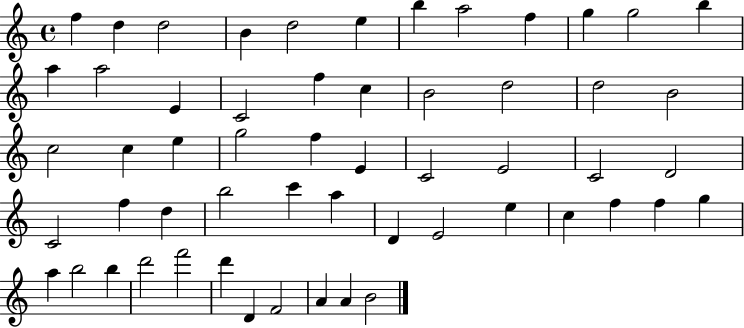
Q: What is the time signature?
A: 4/4